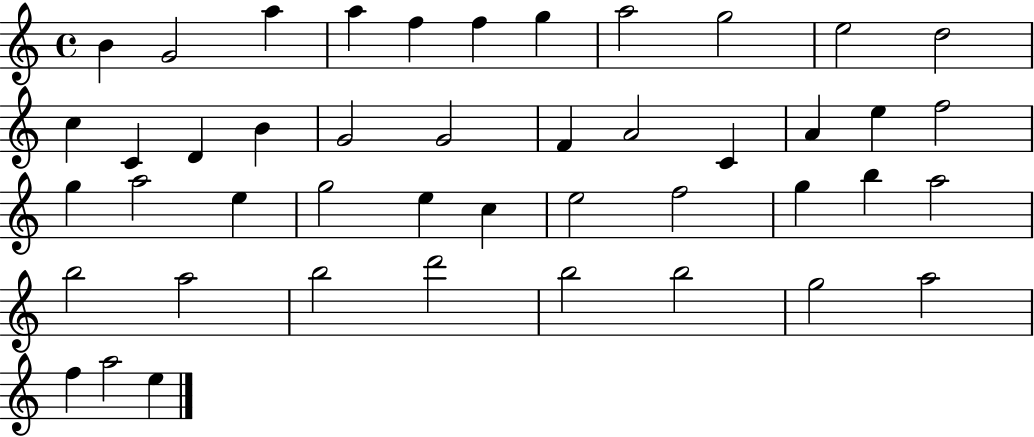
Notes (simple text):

B4/q G4/h A5/q A5/q F5/q F5/q G5/q A5/h G5/h E5/h D5/h C5/q C4/q D4/q B4/q G4/h G4/h F4/q A4/h C4/q A4/q E5/q F5/h G5/q A5/h E5/q G5/h E5/q C5/q E5/h F5/h G5/q B5/q A5/h B5/h A5/h B5/h D6/h B5/h B5/h G5/h A5/h F5/q A5/h E5/q